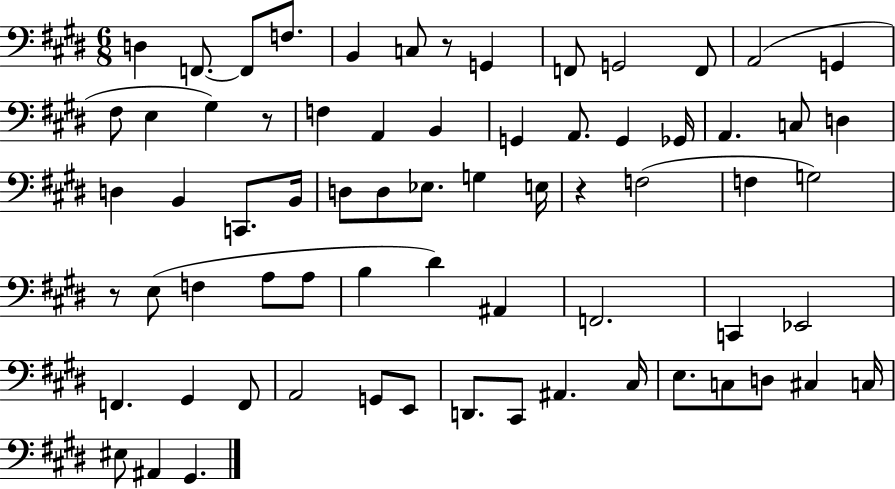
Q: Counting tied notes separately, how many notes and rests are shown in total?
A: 69